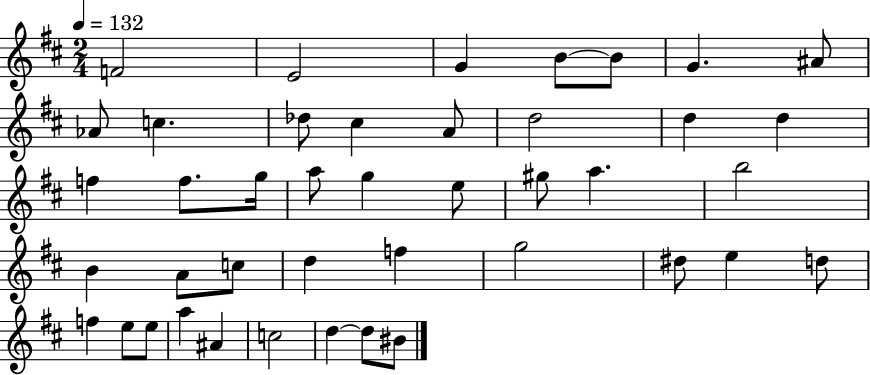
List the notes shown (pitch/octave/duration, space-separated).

F4/h E4/h G4/q B4/e B4/e G4/q. A#4/e Ab4/e C5/q. Db5/e C#5/q A4/e D5/h D5/q D5/q F5/q F5/e. G5/s A5/e G5/q E5/e G#5/e A5/q. B5/h B4/q A4/e C5/e D5/q F5/q G5/h D#5/e E5/q D5/e F5/q E5/e E5/e A5/q A#4/q C5/h D5/q D5/e B#4/e